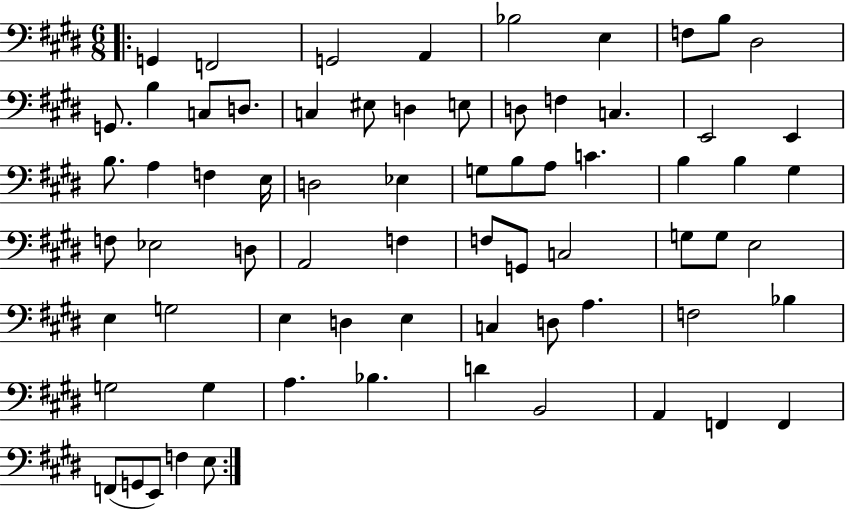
{
  \clef bass
  \numericTimeSignature
  \time 6/8
  \key e \major
  \repeat volta 2 { \bar ".|:" g,4 f,2 | g,2 a,4 | bes2 e4 | f8 b8 dis2 | \break g,8. b4 c8 d8. | c4 eis8 d4 e8 | d8 f4 c4. | e,2 e,4 | \break b8. a4 f4 e16 | d2 ees4 | g8 b8 a8 c'4. | b4 b4 gis4 | \break f8 ees2 d8 | a,2 f4 | f8 g,8 c2 | g8 g8 e2 | \break e4 g2 | e4 d4 e4 | c4 d8 a4. | f2 bes4 | \break g2 g4 | a4. bes4. | d'4 b,2 | a,4 f,4 f,4 | \break f,8( g,8 e,8) f4 e8 | }
}